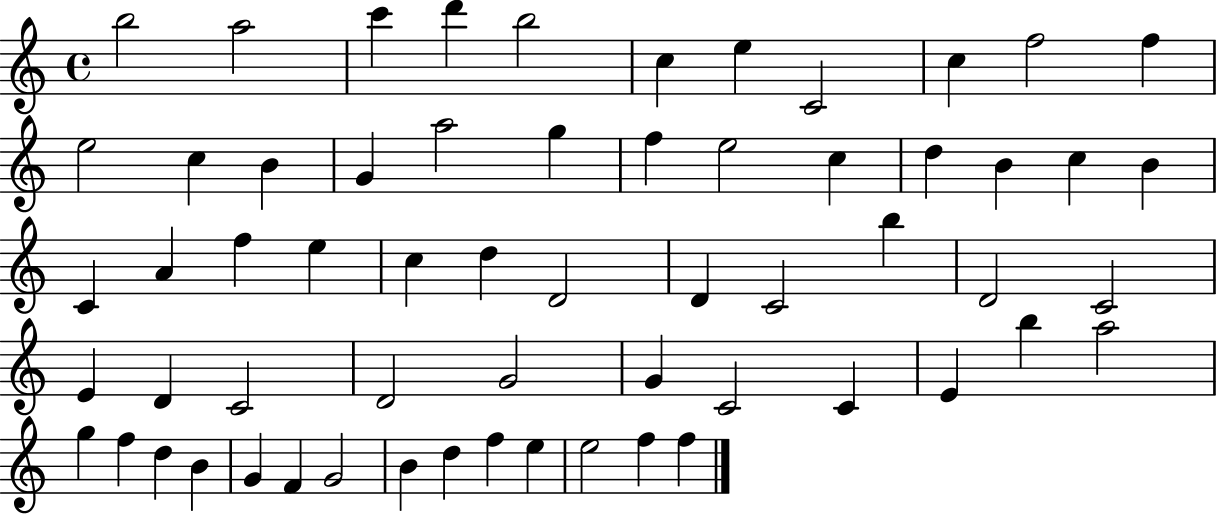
B5/h A5/h C6/q D6/q B5/h C5/q E5/q C4/h C5/q F5/h F5/q E5/h C5/q B4/q G4/q A5/h G5/q F5/q E5/h C5/q D5/q B4/q C5/q B4/q C4/q A4/q F5/q E5/q C5/q D5/q D4/h D4/q C4/h B5/q D4/h C4/h E4/q D4/q C4/h D4/h G4/h G4/q C4/h C4/q E4/q B5/q A5/h G5/q F5/q D5/q B4/q G4/q F4/q G4/h B4/q D5/q F5/q E5/q E5/h F5/q F5/q